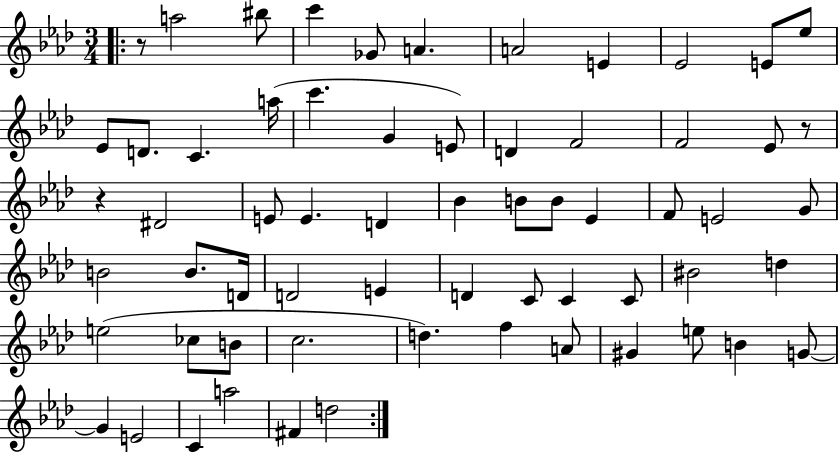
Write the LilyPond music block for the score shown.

{
  \clef treble
  \numericTimeSignature
  \time 3/4
  \key aes \major
  \repeat volta 2 { \bar ".|:" r8 a''2 bis''8 | c'''4 ges'8 a'4. | a'2 e'4 | ees'2 e'8 ees''8 | \break ees'8 d'8. c'4. a''16( | c'''4. g'4 e'8) | d'4 f'2 | f'2 ees'8 r8 | \break r4 dis'2 | e'8 e'4. d'4 | bes'4 b'8 b'8 ees'4 | f'8 e'2 g'8 | \break b'2 b'8. d'16 | d'2 e'4 | d'4 c'8 c'4 c'8 | bis'2 d''4 | \break e''2( ces''8 b'8 | c''2. | d''4.) f''4 a'8 | gis'4 e''8 b'4 g'8~ | \break g'4 e'2 | c'4 a''2 | fis'4 d''2 | }
}